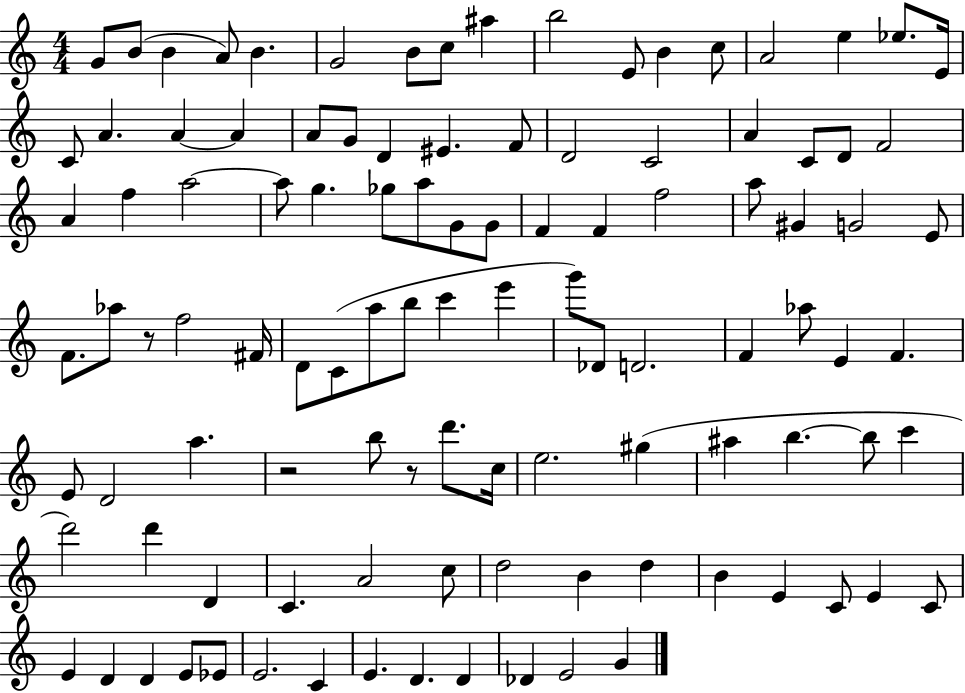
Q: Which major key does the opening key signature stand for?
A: C major